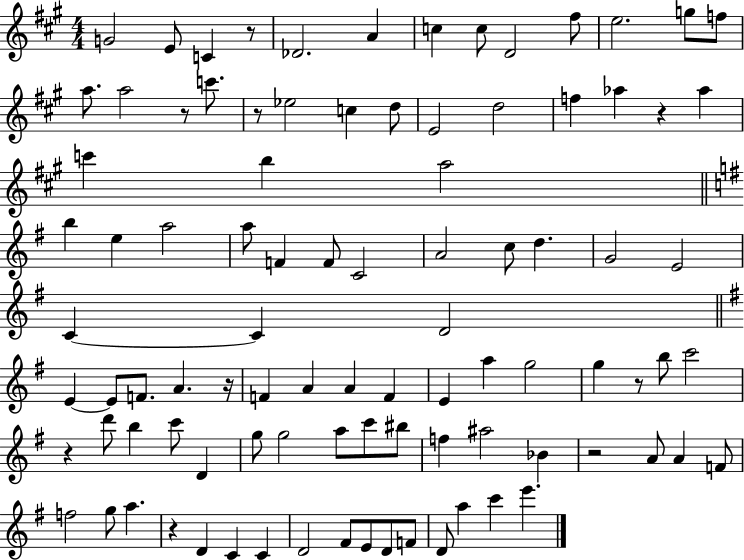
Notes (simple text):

G4/h E4/e C4/q R/e Db4/h. A4/q C5/q C5/e D4/h F#5/e E5/h. G5/e F5/e A5/e. A5/h R/e C6/e. R/e Eb5/h C5/q D5/e E4/h D5/h F5/q Ab5/q R/q Ab5/q C6/q B5/q A5/h B5/q E5/q A5/h A5/e F4/q F4/e C4/h A4/h C5/e D5/q. G4/h E4/h C4/q C4/q D4/h E4/q E4/e F4/e. A4/q. R/s F4/q A4/q A4/q F4/q E4/q A5/q G5/h G5/q R/e B5/e C6/h R/q D6/e B5/q C6/e D4/q G5/e G5/h A5/e C6/e B#5/e F5/q A#5/h Bb4/q R/h A4/e A4/q F4/e F5/h G5/e A5/q. R/q D4/q C4/q C4/q D4/h F#4/e E4/e D4/e F4/e D4/e A5/q C6/q E6/q.